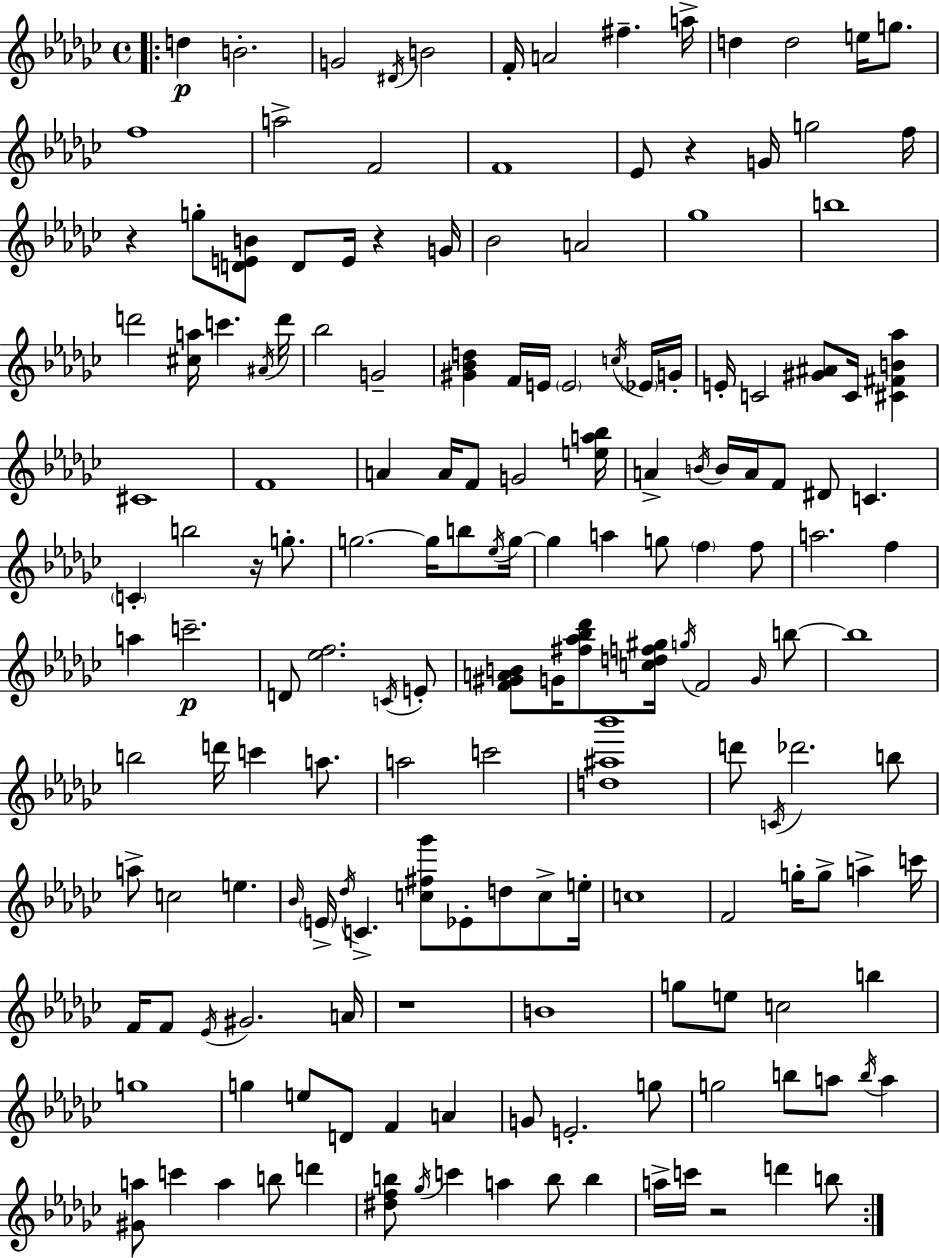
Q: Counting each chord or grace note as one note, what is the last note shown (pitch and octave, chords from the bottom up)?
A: B5